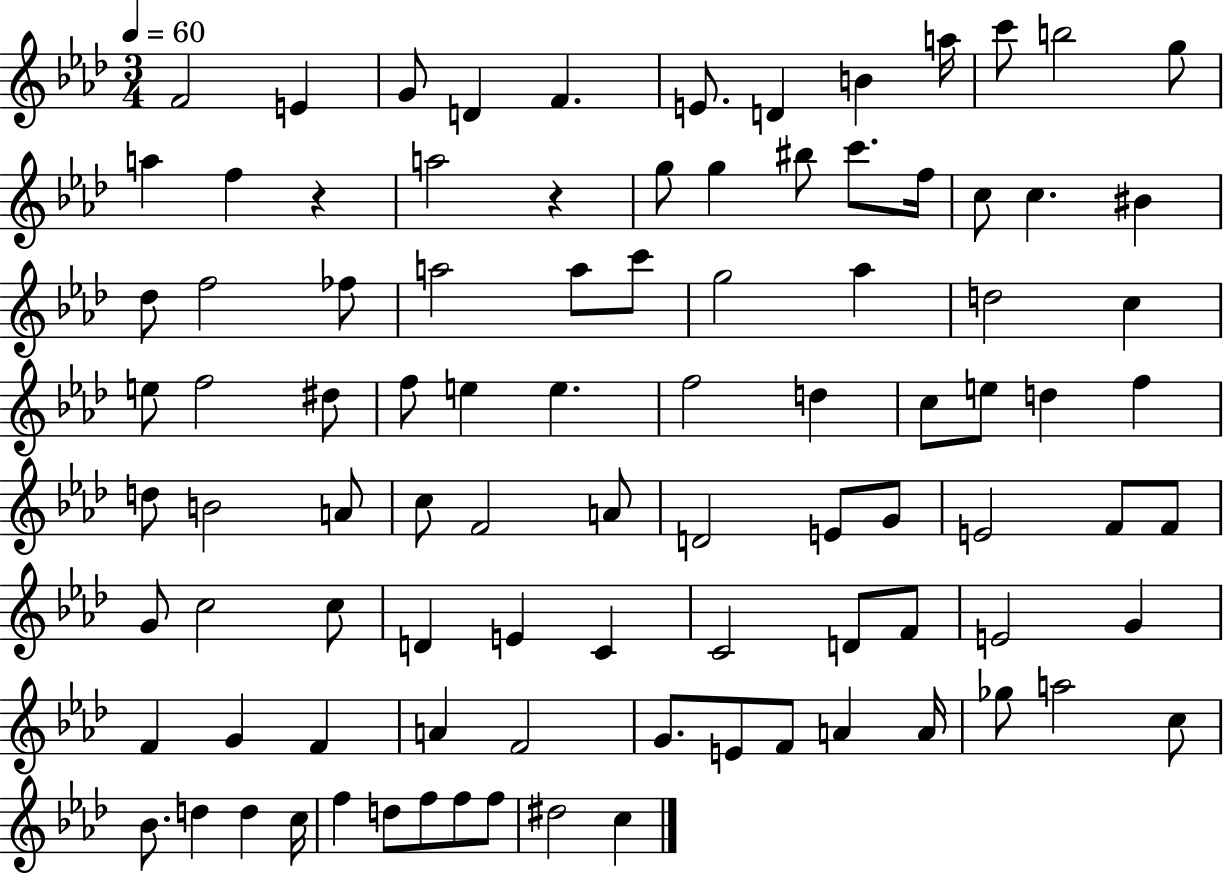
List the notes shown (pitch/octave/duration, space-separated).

F4/h E4/q G4/e D4/q F4/q. E4/e. D4/q B4/q A5/s C6/e B5/h G5/e A5/q F5/q R/q A5/h R/q G5/e G5/q B#5/e C6/e. F5/s C5/e C5/q. B#4/q Db5/e F5/h Fb5/e A5/h A5/e C6/e G5/h Ab5/q D5/h C5/q E5/e F5/h D#5/e F5/e E5/q E5/q. F5/h D5/q C5/e E5/e D5/q F5/q D5/e B4/h A4/e C5/e F4/h A4/e D4/h E4/e G4/e E4/h F4/e F4/e G4/e C5/h C5/e D4/q E4/q C4/q C4/h D4/e F4/e E4/h G4/q F4/q G4/q F4/q A4/q F4/h G4/e. E4/e F4/e A4/q A4/s Gb5/e A5/h C5/e Bb4/e. D5/q D5/q C5/s F5/q D5/e F5/e F5/e F5/e D#5/h C5/q